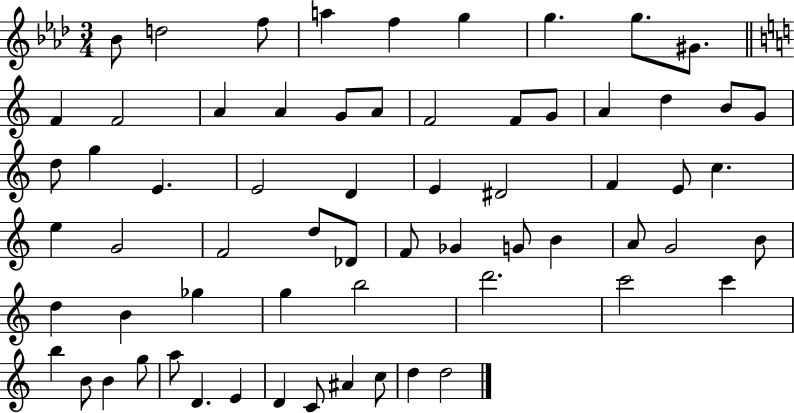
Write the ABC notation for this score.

X:1
T:
M:3/4
L:1/8
K:Ab
B =d4 f | =a2 f2 g2 | g3 g3/2 ^G3/2 ||
K:Am
F2 F4 | A2 A2 G A | F4 F G | A2 d2 B G |
d g2 E3 | E4 D2 | E2 ^D4 | F2 E c3 |
e2 G4 | F4 d _D | F _G2 =G B2 | A G4 B |
d2 B2 _g2 | g2 b4 | d'6 | c'4 c'2 |
b2 B B2 g | a D3 E2 | D2 C ^A2 c | d2 d4 |]